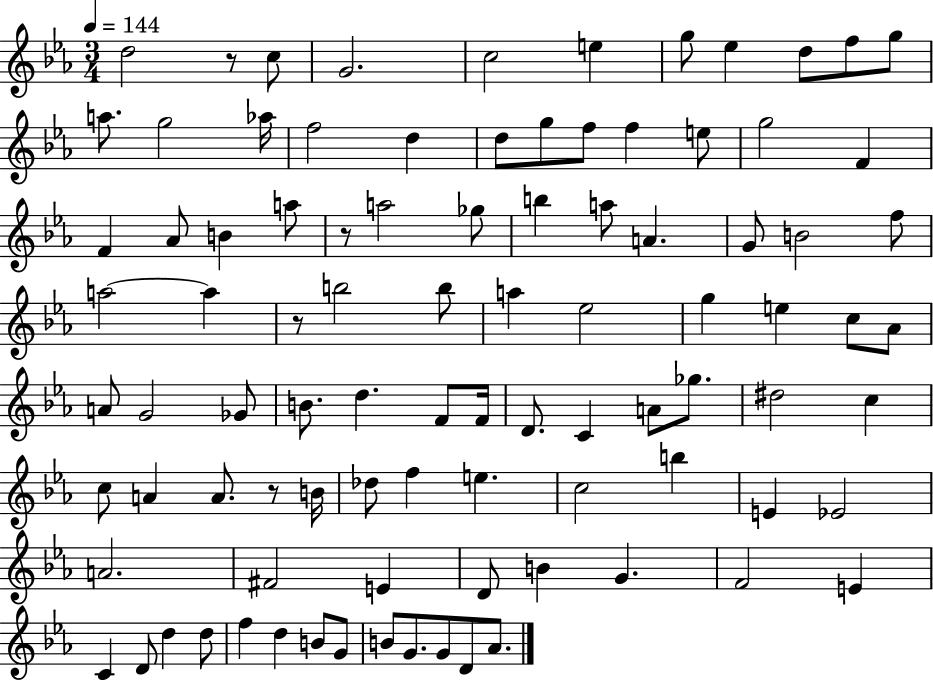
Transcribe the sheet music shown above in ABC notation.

X:1
T:
M:3/4
L:1/8
Q:1/4=144
K:Eb
d4 z c | G6 | c4 =e2 | g e2 d f g |
=a3/2 g4 _a/2 | f4 d2 | d g f f2 =e | g4 F2 |
F2 A =B2 =a | z =a4 _g | =b2 =a =A3 | G =B4 f |
=a4- =a2 | z =b4 =b | =a2 e4 | g2 =e2 c A |
=A G4 _G | =B3/2 d3 F F/2 | D3/2 C2 =A _g3/2 | ^d4 c2 |
c =A2 =A3/2 z =B/2 | _d f2 =e3 | c4 =b2 | =E2 _E4 |
=A6 | ^F4 =E2 | D =B2 G3 | F4 =E2 |
C2 D d2 d | f2 d2 =B G | =B G3/2 G D A3/2 |]